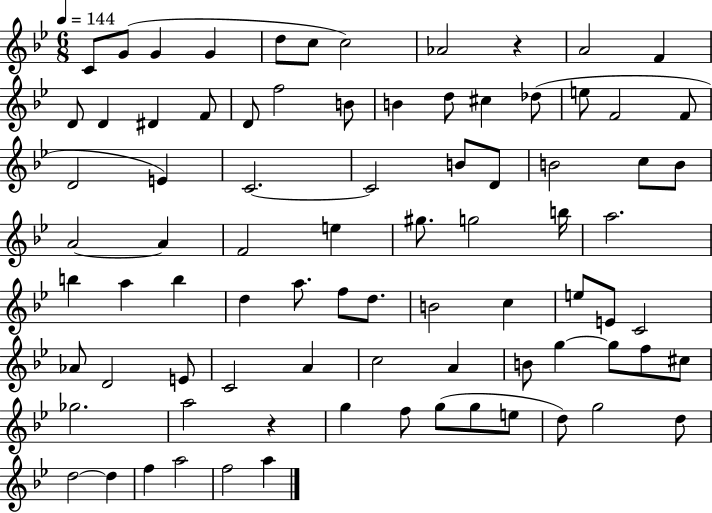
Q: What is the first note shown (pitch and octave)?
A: C4